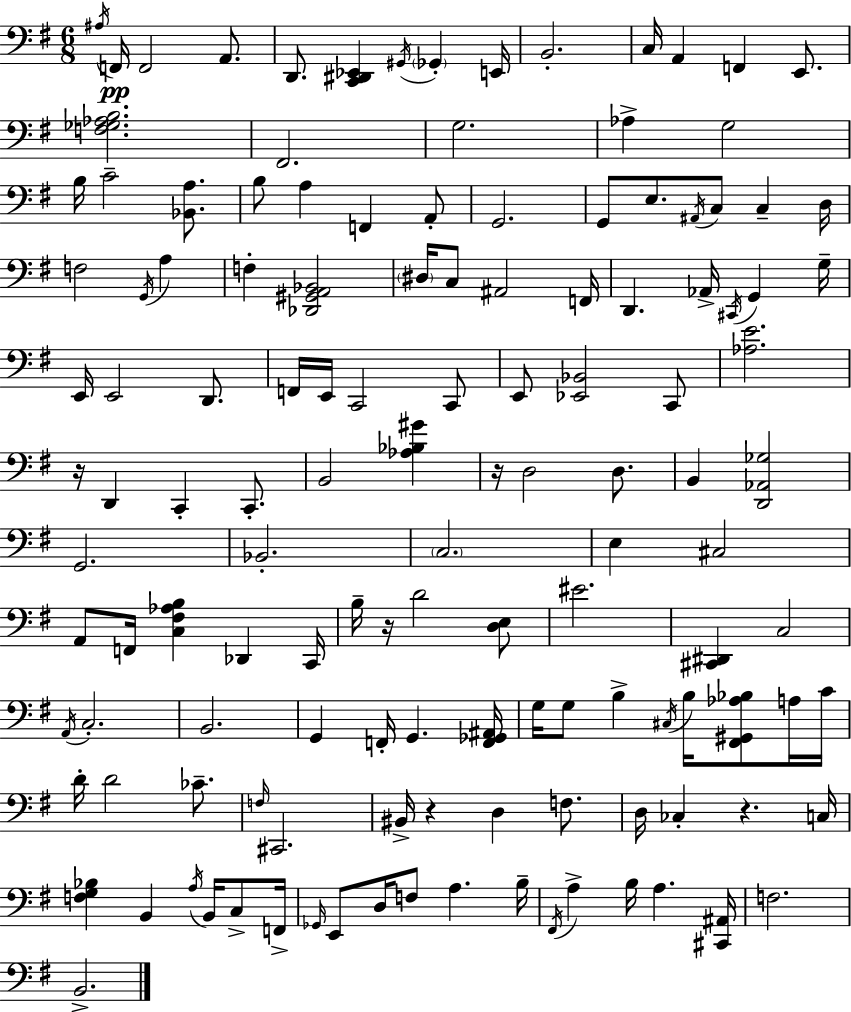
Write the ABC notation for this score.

X:1
T:
M:6/8
L:1/8
K:G clef=bass
{/^A,/2} !pp!=F,,/2 =F,,4 =A,,3/2 | D,,3/2 [C,,^D,,_E,,]2 {/^G,,/2} ._G,,2 =E,,/2 | .B,,6 | C,/2 A,,2 =F,,2 E,,3/2 |
[=F,_G,_A,B,]6 | F,,6 | G,6 | !accent!_A,2 G,4 |
B,/2 !tenuto!C4 [_B,,A,]3/2 | B, A,2 =F,,2 .A,, | G,,6 | G,, E,3/2 {/^A,,/2} C, !tenuto!C,2 D,/2 |
=F,4 {/G,,/2} A,2 | .=F,2 [_D,,^G,,A,,_B,,]4 | ^D,/2 C, ^A,,4 =F,,/2 | D,,3 !accent!_A,,/2 {/^C,,/2} G,,2 !tenuto!G,/2 |
E,,/2 E,,4 D,,3/2 | =F,,/2 E,,/2 C,,4 C,, | E,, [_E,,_B,,]4 C,, | [_A,E]6 |
z/2 D,,2 .C,,2 .C,,3/2 | B,,4 [_A,_B,^G]2 | z/2 D,4 D,3/2 | B,,2 [D,,_A,,_G,]4 |
G,,6 | ._B,,6 | C,6 | E,2 ^C,4 |
A,, =F,,/2 [C,^F,_A,B,]2 _D,,2 C,,/2 | !tenuto!B,/2 z/2 D4 [D,E,] | ^E6 | [^C,,^D,,]2 =C,4 |
{/A,,/2} .C,6 | B,,6 | G,,2 .=F,,/2 G,,3 [=F,,_G,,^A,,]/2 | G,/2 G, !accent!B,2 {/^C,/2} B,/2 [F,,^G,,_A,_B,] =A,/2 =C/2 |
.D/2 D4 !tenuto!_C3/2 | {=F,/2} ^C,,6 | !accent!^B,,/2 z2 D,2 =F,3/2 | D,/2 ._C,2 z3 =C,/2 |
[=F,G,_B,]2 =B,,2 {/A,/2} =B,,/2 !accent!C, !accent!=F,,/2 | {_G,,/2} E,, D,/2 =F, A,3 !tenuto!B,/2 | {/F,,/2} !accent!A,2 B,/2 A,3 [^C,,^A,,]/2 | =F,6 |
!accent!B,,6 |]